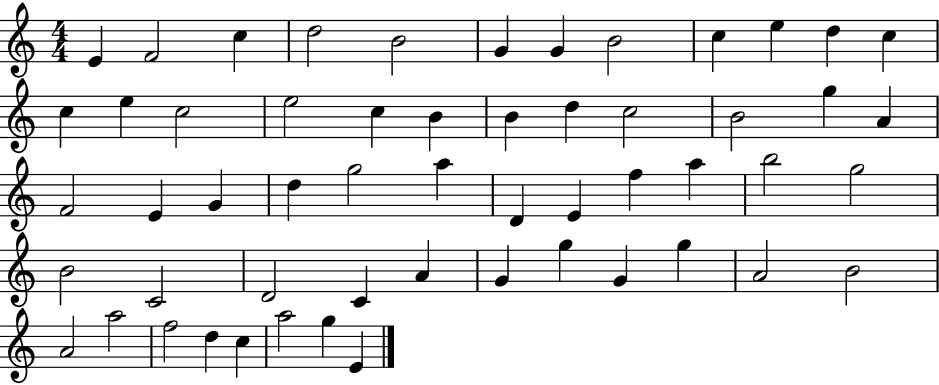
{
  \clef treble
  \numericTimeSignature
  \time 4/4
  \key c \major
  e'4 f'2 c''4 | d''2 b'2 | g'4 g'4 b'2 | c''4 e''4 d''4 c''4 | \break c''4 e''4 c''2 | e''2 c''4 b'4 | b'4 d''4 c''2 | b'2 g''4 a'4 | \break f'2 e'4 g'4 | d''4 g''2 a''4 | d'4 e'4 f''4 a''4 | b''2 g''2 | \break b'2 c'2 | d'2 c'4 a'4 | g'4 g''4 g'4 g''4 | a'2 b'2 | \break a'2 a''2 | f''2 d''4 c''4 | a''2 g''4 e'4 | \bar "|."
}